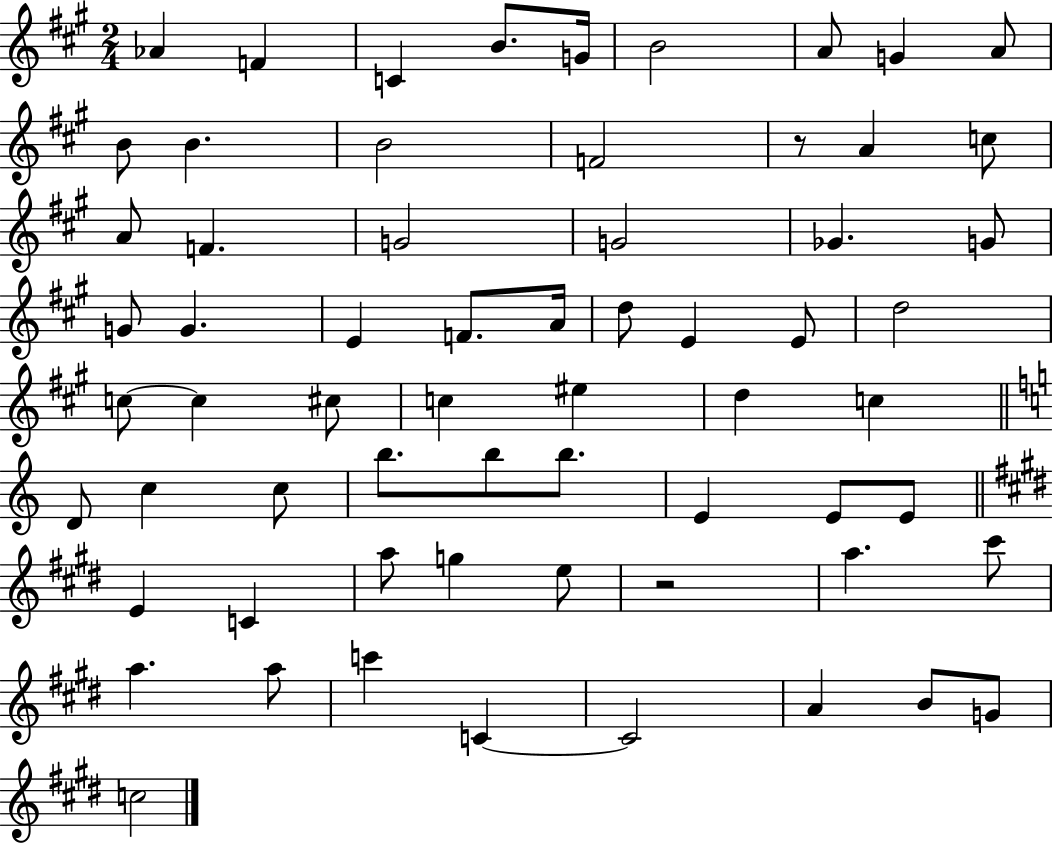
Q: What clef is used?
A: treble